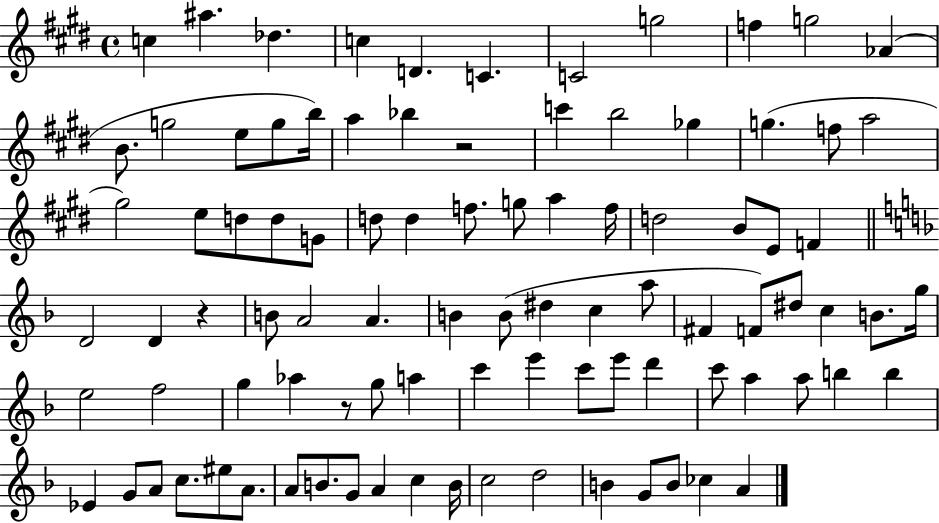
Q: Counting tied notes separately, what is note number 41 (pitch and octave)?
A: D4